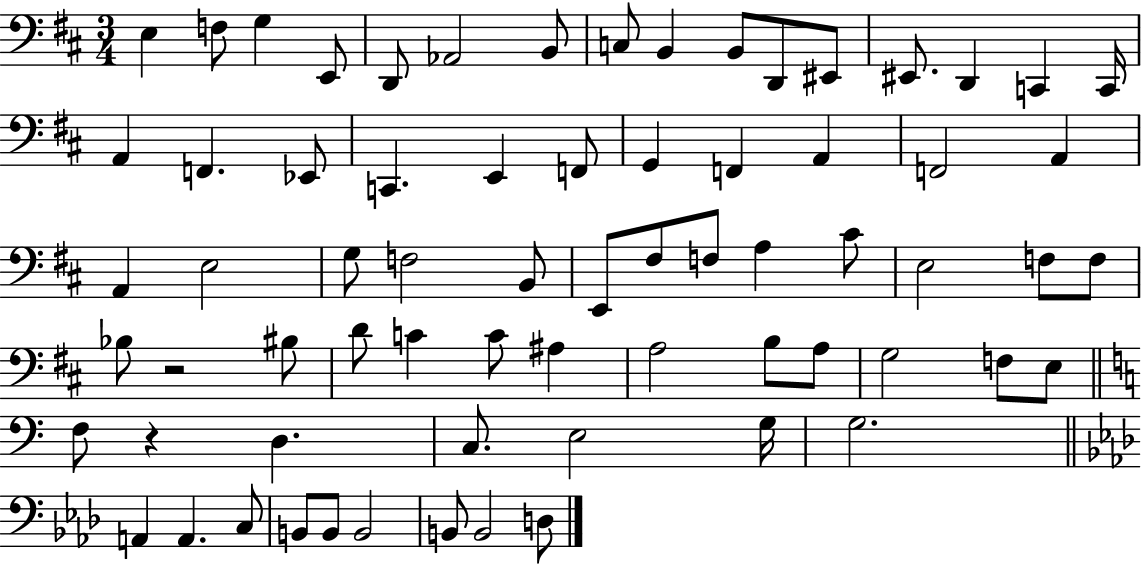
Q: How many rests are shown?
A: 2